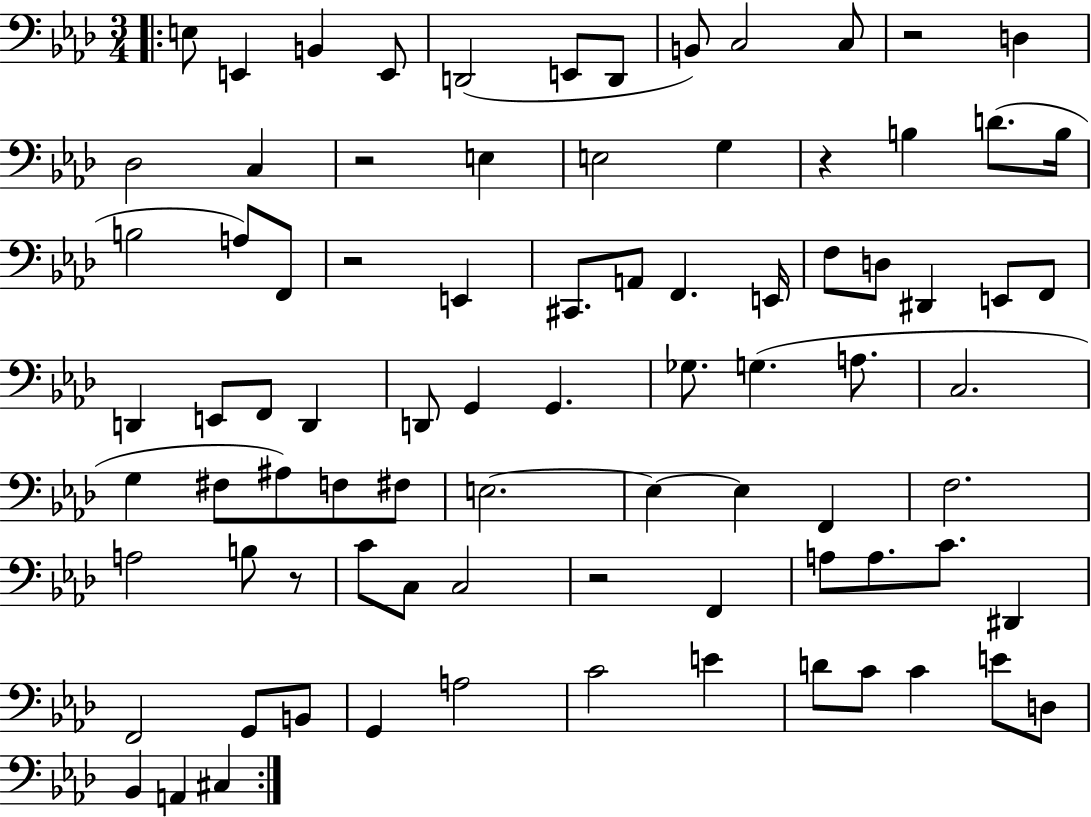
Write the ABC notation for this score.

X:1
T:
M:3/4
L:1/8
K:Ab clef=bass
|: =E, =E,,2 =B,,2 =E,, | (=D,,4 =E,, =D,, | =B,,) C,4 C, | z4 =D,2 |
D,4 C,2 | z4 =E,2 | =E,4 G,2 | z2 =B,2 (=D3/2 =B,/2 |
=B,4 =A,) F,, | z4 =E,,2 | ^C,,3/2 =A,, F,,3 =E,,/2 | F, =D, ^D,,2 =E,, F,, |
=D,,2 =E,, F,, =D,,2 | =D,, G,,2 G,,3 | _G,3/2 (=G,3 =A,3/2 | C,6 |
G,2 ^F, ^A,) =F, ^F, | =E,6- | =E,2- =E,2 F,,2 | F,6 |
=A,4 =B, z | C C, C,4 | z4 F,,2 | =A, =A,3/2 C3/2 ^D,,2 |
F,,4 G,, =B,, | G,,2 =A,4 | C4 =E2 | =D C C2 =E =D, |
B,,2 =A,,2 ^C,2 :|